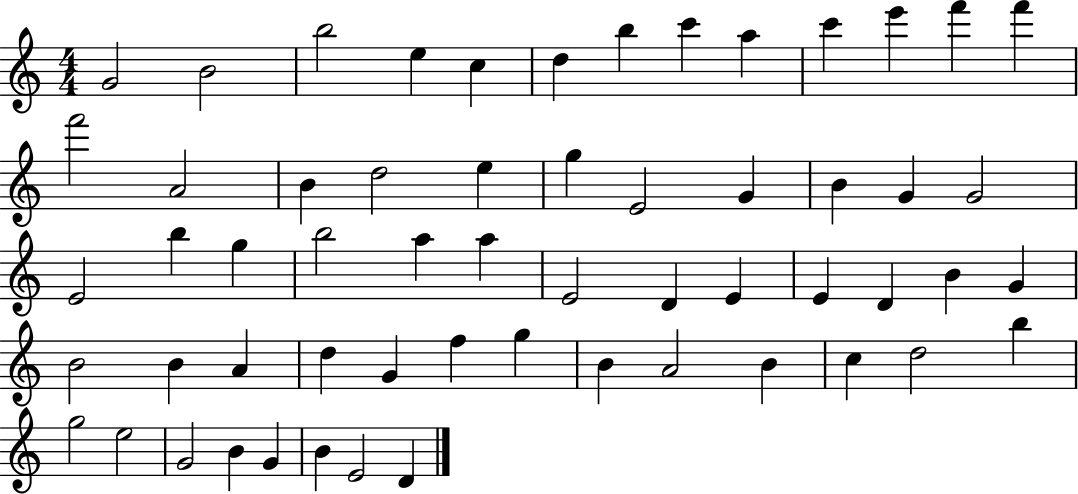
{
  \clef treble
  \numericTimeSignature
  \time 4/4
  \key c \major
  g'2 b'2 | b''2 e''4 c''4 | d''4 b''4 c'''4 a''4 | c'''4 e'''4 f'''4 f'''4 | \break f'''2 a'2 | b'4 d''2 e''4 | g''4 e'2 g'4 | b'4 g'4 g'2 | \break e'2 b''4 g''4 | b''2 a''4 a''4 | e'2 d'4 e'4 | e'4 d'4 b'4 g'4 | \break b'2 b'4 a'4 | d''4 g'4 f''4 g''4 | b'4 a'2 b'4 | c''4 d''2 b''4 | \break g''2 e''2 | g'2 b'4 g'4 | b'4 e'2 d'4 | \bar "|."
}